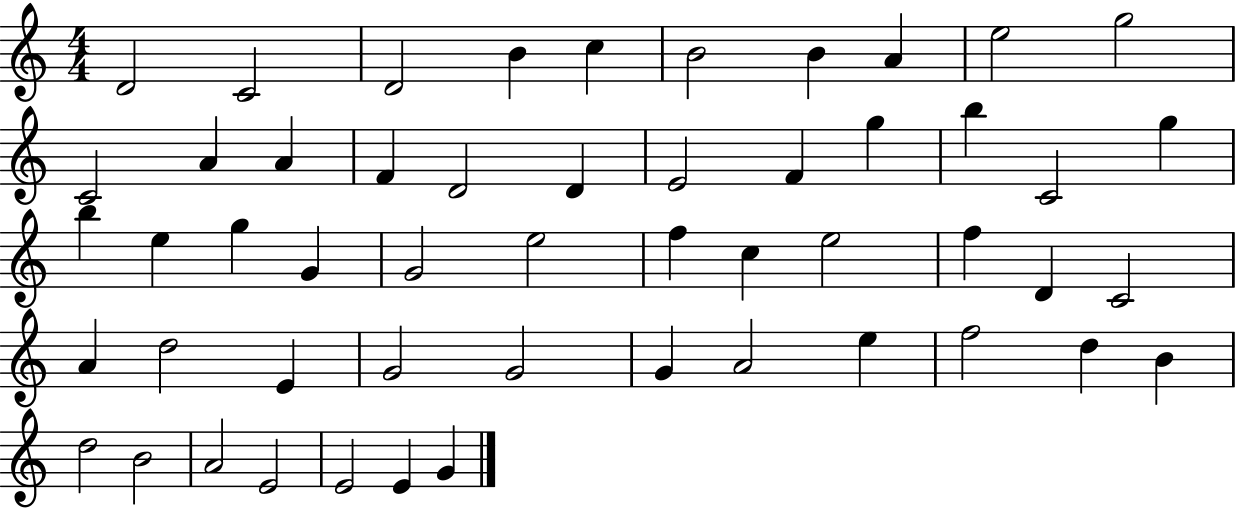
X:1
T:
M:4/4
L:1/8
K:C
D4 C4 | D4 B2 c2 | B4 B2 A2 | e4 g4 |
C4 A2 A2 | F2 D4 D2 | E4 F2 g2 | b2 C4 g2 |
b2 e2 g2 G2 | G4 e4 | f2 c2 e4 | f2 D2 C4 |
A2 d4 E2 | G4 G4 | G2 A4 e2 | f4 d2 B2 |
d4 B4 | A4 E4 | E4 E2 G2 |]